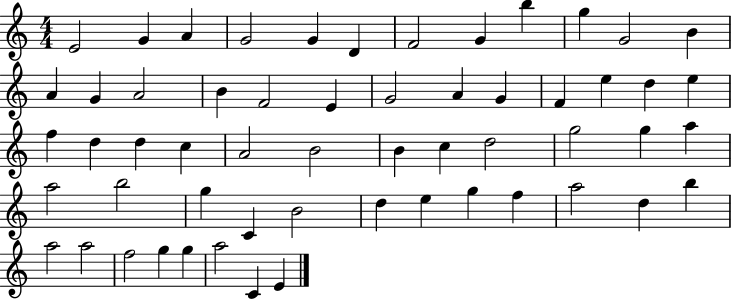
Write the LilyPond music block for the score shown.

{
  \clef treble
  \numericTimeSignature
  \time 4/4
  \key c \major
  e'2 g'4 a'4 | g'2 g'4 d'4 | f'2 g'4 b''4 | g''4 g'2 b'4 | \break a'4 g'4 a'2 | b'4 f'2 e'4 | g'2 a'4 g'4 | f'4 e''4 d''4 e''4 | \break f''4 d''4 d''4 c''4 | a'2 b'2 | b'4 c''4 d''2 | g''2 g''4 a''4 | \break a''2 b''2 | g''4 c'4 b'2 | d''4 e''4 g''4 f''4 | a''2 d''4 b''4 | \break a''2 a''2 | f''2 g''4 g''4 | a''2 c'4 e'4 | \bar "|."
}